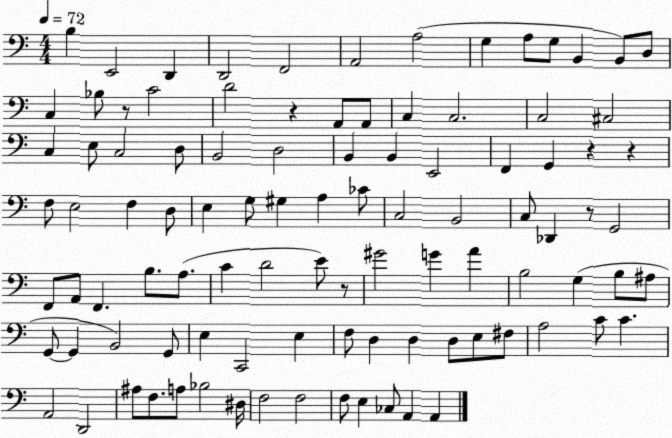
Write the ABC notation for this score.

X:1
T:
M:4/4
L:1/8
Q:1/4=72
K:C clef=bass
B,2 E,,4 D,,2 | D,,4 F,,4 | A,,4 (A,4 | G,2 A, G, B,,2 B,,) D, |
C,2 _B, z C4 | D4 z2 A,, A,, | C,2 C,6 | C,4 ^C,4 |
C,2 E, C,4 D, | B,,4 D,4 | B,,2 B,,2 E,,4 | F,,2 G,,2 z2 z2 |
F, E,4 F,2 D, | E,2 G, ^G,2 A,2 _C | C,4 B,,4 | C, _D,,2 z G,,4 |
F,, A,, F,,3 B,3/2 (A,3/2 | C2 D4 E) z | ^G4 =G2 A2 | B,4 (G,2 B, ^A, |
G,,- G,,2 B,,4) G,, | E,2 C,,4 E,2 | F, D,2 D,2 D, E, ^F, | A,4 C C3 |
A,,4 D,,4 | ^A, F,3/2 =A, _B,4 ^D,/2 | F,4 F,4 | F, E,2 _C, A,,2 A,,2 |]